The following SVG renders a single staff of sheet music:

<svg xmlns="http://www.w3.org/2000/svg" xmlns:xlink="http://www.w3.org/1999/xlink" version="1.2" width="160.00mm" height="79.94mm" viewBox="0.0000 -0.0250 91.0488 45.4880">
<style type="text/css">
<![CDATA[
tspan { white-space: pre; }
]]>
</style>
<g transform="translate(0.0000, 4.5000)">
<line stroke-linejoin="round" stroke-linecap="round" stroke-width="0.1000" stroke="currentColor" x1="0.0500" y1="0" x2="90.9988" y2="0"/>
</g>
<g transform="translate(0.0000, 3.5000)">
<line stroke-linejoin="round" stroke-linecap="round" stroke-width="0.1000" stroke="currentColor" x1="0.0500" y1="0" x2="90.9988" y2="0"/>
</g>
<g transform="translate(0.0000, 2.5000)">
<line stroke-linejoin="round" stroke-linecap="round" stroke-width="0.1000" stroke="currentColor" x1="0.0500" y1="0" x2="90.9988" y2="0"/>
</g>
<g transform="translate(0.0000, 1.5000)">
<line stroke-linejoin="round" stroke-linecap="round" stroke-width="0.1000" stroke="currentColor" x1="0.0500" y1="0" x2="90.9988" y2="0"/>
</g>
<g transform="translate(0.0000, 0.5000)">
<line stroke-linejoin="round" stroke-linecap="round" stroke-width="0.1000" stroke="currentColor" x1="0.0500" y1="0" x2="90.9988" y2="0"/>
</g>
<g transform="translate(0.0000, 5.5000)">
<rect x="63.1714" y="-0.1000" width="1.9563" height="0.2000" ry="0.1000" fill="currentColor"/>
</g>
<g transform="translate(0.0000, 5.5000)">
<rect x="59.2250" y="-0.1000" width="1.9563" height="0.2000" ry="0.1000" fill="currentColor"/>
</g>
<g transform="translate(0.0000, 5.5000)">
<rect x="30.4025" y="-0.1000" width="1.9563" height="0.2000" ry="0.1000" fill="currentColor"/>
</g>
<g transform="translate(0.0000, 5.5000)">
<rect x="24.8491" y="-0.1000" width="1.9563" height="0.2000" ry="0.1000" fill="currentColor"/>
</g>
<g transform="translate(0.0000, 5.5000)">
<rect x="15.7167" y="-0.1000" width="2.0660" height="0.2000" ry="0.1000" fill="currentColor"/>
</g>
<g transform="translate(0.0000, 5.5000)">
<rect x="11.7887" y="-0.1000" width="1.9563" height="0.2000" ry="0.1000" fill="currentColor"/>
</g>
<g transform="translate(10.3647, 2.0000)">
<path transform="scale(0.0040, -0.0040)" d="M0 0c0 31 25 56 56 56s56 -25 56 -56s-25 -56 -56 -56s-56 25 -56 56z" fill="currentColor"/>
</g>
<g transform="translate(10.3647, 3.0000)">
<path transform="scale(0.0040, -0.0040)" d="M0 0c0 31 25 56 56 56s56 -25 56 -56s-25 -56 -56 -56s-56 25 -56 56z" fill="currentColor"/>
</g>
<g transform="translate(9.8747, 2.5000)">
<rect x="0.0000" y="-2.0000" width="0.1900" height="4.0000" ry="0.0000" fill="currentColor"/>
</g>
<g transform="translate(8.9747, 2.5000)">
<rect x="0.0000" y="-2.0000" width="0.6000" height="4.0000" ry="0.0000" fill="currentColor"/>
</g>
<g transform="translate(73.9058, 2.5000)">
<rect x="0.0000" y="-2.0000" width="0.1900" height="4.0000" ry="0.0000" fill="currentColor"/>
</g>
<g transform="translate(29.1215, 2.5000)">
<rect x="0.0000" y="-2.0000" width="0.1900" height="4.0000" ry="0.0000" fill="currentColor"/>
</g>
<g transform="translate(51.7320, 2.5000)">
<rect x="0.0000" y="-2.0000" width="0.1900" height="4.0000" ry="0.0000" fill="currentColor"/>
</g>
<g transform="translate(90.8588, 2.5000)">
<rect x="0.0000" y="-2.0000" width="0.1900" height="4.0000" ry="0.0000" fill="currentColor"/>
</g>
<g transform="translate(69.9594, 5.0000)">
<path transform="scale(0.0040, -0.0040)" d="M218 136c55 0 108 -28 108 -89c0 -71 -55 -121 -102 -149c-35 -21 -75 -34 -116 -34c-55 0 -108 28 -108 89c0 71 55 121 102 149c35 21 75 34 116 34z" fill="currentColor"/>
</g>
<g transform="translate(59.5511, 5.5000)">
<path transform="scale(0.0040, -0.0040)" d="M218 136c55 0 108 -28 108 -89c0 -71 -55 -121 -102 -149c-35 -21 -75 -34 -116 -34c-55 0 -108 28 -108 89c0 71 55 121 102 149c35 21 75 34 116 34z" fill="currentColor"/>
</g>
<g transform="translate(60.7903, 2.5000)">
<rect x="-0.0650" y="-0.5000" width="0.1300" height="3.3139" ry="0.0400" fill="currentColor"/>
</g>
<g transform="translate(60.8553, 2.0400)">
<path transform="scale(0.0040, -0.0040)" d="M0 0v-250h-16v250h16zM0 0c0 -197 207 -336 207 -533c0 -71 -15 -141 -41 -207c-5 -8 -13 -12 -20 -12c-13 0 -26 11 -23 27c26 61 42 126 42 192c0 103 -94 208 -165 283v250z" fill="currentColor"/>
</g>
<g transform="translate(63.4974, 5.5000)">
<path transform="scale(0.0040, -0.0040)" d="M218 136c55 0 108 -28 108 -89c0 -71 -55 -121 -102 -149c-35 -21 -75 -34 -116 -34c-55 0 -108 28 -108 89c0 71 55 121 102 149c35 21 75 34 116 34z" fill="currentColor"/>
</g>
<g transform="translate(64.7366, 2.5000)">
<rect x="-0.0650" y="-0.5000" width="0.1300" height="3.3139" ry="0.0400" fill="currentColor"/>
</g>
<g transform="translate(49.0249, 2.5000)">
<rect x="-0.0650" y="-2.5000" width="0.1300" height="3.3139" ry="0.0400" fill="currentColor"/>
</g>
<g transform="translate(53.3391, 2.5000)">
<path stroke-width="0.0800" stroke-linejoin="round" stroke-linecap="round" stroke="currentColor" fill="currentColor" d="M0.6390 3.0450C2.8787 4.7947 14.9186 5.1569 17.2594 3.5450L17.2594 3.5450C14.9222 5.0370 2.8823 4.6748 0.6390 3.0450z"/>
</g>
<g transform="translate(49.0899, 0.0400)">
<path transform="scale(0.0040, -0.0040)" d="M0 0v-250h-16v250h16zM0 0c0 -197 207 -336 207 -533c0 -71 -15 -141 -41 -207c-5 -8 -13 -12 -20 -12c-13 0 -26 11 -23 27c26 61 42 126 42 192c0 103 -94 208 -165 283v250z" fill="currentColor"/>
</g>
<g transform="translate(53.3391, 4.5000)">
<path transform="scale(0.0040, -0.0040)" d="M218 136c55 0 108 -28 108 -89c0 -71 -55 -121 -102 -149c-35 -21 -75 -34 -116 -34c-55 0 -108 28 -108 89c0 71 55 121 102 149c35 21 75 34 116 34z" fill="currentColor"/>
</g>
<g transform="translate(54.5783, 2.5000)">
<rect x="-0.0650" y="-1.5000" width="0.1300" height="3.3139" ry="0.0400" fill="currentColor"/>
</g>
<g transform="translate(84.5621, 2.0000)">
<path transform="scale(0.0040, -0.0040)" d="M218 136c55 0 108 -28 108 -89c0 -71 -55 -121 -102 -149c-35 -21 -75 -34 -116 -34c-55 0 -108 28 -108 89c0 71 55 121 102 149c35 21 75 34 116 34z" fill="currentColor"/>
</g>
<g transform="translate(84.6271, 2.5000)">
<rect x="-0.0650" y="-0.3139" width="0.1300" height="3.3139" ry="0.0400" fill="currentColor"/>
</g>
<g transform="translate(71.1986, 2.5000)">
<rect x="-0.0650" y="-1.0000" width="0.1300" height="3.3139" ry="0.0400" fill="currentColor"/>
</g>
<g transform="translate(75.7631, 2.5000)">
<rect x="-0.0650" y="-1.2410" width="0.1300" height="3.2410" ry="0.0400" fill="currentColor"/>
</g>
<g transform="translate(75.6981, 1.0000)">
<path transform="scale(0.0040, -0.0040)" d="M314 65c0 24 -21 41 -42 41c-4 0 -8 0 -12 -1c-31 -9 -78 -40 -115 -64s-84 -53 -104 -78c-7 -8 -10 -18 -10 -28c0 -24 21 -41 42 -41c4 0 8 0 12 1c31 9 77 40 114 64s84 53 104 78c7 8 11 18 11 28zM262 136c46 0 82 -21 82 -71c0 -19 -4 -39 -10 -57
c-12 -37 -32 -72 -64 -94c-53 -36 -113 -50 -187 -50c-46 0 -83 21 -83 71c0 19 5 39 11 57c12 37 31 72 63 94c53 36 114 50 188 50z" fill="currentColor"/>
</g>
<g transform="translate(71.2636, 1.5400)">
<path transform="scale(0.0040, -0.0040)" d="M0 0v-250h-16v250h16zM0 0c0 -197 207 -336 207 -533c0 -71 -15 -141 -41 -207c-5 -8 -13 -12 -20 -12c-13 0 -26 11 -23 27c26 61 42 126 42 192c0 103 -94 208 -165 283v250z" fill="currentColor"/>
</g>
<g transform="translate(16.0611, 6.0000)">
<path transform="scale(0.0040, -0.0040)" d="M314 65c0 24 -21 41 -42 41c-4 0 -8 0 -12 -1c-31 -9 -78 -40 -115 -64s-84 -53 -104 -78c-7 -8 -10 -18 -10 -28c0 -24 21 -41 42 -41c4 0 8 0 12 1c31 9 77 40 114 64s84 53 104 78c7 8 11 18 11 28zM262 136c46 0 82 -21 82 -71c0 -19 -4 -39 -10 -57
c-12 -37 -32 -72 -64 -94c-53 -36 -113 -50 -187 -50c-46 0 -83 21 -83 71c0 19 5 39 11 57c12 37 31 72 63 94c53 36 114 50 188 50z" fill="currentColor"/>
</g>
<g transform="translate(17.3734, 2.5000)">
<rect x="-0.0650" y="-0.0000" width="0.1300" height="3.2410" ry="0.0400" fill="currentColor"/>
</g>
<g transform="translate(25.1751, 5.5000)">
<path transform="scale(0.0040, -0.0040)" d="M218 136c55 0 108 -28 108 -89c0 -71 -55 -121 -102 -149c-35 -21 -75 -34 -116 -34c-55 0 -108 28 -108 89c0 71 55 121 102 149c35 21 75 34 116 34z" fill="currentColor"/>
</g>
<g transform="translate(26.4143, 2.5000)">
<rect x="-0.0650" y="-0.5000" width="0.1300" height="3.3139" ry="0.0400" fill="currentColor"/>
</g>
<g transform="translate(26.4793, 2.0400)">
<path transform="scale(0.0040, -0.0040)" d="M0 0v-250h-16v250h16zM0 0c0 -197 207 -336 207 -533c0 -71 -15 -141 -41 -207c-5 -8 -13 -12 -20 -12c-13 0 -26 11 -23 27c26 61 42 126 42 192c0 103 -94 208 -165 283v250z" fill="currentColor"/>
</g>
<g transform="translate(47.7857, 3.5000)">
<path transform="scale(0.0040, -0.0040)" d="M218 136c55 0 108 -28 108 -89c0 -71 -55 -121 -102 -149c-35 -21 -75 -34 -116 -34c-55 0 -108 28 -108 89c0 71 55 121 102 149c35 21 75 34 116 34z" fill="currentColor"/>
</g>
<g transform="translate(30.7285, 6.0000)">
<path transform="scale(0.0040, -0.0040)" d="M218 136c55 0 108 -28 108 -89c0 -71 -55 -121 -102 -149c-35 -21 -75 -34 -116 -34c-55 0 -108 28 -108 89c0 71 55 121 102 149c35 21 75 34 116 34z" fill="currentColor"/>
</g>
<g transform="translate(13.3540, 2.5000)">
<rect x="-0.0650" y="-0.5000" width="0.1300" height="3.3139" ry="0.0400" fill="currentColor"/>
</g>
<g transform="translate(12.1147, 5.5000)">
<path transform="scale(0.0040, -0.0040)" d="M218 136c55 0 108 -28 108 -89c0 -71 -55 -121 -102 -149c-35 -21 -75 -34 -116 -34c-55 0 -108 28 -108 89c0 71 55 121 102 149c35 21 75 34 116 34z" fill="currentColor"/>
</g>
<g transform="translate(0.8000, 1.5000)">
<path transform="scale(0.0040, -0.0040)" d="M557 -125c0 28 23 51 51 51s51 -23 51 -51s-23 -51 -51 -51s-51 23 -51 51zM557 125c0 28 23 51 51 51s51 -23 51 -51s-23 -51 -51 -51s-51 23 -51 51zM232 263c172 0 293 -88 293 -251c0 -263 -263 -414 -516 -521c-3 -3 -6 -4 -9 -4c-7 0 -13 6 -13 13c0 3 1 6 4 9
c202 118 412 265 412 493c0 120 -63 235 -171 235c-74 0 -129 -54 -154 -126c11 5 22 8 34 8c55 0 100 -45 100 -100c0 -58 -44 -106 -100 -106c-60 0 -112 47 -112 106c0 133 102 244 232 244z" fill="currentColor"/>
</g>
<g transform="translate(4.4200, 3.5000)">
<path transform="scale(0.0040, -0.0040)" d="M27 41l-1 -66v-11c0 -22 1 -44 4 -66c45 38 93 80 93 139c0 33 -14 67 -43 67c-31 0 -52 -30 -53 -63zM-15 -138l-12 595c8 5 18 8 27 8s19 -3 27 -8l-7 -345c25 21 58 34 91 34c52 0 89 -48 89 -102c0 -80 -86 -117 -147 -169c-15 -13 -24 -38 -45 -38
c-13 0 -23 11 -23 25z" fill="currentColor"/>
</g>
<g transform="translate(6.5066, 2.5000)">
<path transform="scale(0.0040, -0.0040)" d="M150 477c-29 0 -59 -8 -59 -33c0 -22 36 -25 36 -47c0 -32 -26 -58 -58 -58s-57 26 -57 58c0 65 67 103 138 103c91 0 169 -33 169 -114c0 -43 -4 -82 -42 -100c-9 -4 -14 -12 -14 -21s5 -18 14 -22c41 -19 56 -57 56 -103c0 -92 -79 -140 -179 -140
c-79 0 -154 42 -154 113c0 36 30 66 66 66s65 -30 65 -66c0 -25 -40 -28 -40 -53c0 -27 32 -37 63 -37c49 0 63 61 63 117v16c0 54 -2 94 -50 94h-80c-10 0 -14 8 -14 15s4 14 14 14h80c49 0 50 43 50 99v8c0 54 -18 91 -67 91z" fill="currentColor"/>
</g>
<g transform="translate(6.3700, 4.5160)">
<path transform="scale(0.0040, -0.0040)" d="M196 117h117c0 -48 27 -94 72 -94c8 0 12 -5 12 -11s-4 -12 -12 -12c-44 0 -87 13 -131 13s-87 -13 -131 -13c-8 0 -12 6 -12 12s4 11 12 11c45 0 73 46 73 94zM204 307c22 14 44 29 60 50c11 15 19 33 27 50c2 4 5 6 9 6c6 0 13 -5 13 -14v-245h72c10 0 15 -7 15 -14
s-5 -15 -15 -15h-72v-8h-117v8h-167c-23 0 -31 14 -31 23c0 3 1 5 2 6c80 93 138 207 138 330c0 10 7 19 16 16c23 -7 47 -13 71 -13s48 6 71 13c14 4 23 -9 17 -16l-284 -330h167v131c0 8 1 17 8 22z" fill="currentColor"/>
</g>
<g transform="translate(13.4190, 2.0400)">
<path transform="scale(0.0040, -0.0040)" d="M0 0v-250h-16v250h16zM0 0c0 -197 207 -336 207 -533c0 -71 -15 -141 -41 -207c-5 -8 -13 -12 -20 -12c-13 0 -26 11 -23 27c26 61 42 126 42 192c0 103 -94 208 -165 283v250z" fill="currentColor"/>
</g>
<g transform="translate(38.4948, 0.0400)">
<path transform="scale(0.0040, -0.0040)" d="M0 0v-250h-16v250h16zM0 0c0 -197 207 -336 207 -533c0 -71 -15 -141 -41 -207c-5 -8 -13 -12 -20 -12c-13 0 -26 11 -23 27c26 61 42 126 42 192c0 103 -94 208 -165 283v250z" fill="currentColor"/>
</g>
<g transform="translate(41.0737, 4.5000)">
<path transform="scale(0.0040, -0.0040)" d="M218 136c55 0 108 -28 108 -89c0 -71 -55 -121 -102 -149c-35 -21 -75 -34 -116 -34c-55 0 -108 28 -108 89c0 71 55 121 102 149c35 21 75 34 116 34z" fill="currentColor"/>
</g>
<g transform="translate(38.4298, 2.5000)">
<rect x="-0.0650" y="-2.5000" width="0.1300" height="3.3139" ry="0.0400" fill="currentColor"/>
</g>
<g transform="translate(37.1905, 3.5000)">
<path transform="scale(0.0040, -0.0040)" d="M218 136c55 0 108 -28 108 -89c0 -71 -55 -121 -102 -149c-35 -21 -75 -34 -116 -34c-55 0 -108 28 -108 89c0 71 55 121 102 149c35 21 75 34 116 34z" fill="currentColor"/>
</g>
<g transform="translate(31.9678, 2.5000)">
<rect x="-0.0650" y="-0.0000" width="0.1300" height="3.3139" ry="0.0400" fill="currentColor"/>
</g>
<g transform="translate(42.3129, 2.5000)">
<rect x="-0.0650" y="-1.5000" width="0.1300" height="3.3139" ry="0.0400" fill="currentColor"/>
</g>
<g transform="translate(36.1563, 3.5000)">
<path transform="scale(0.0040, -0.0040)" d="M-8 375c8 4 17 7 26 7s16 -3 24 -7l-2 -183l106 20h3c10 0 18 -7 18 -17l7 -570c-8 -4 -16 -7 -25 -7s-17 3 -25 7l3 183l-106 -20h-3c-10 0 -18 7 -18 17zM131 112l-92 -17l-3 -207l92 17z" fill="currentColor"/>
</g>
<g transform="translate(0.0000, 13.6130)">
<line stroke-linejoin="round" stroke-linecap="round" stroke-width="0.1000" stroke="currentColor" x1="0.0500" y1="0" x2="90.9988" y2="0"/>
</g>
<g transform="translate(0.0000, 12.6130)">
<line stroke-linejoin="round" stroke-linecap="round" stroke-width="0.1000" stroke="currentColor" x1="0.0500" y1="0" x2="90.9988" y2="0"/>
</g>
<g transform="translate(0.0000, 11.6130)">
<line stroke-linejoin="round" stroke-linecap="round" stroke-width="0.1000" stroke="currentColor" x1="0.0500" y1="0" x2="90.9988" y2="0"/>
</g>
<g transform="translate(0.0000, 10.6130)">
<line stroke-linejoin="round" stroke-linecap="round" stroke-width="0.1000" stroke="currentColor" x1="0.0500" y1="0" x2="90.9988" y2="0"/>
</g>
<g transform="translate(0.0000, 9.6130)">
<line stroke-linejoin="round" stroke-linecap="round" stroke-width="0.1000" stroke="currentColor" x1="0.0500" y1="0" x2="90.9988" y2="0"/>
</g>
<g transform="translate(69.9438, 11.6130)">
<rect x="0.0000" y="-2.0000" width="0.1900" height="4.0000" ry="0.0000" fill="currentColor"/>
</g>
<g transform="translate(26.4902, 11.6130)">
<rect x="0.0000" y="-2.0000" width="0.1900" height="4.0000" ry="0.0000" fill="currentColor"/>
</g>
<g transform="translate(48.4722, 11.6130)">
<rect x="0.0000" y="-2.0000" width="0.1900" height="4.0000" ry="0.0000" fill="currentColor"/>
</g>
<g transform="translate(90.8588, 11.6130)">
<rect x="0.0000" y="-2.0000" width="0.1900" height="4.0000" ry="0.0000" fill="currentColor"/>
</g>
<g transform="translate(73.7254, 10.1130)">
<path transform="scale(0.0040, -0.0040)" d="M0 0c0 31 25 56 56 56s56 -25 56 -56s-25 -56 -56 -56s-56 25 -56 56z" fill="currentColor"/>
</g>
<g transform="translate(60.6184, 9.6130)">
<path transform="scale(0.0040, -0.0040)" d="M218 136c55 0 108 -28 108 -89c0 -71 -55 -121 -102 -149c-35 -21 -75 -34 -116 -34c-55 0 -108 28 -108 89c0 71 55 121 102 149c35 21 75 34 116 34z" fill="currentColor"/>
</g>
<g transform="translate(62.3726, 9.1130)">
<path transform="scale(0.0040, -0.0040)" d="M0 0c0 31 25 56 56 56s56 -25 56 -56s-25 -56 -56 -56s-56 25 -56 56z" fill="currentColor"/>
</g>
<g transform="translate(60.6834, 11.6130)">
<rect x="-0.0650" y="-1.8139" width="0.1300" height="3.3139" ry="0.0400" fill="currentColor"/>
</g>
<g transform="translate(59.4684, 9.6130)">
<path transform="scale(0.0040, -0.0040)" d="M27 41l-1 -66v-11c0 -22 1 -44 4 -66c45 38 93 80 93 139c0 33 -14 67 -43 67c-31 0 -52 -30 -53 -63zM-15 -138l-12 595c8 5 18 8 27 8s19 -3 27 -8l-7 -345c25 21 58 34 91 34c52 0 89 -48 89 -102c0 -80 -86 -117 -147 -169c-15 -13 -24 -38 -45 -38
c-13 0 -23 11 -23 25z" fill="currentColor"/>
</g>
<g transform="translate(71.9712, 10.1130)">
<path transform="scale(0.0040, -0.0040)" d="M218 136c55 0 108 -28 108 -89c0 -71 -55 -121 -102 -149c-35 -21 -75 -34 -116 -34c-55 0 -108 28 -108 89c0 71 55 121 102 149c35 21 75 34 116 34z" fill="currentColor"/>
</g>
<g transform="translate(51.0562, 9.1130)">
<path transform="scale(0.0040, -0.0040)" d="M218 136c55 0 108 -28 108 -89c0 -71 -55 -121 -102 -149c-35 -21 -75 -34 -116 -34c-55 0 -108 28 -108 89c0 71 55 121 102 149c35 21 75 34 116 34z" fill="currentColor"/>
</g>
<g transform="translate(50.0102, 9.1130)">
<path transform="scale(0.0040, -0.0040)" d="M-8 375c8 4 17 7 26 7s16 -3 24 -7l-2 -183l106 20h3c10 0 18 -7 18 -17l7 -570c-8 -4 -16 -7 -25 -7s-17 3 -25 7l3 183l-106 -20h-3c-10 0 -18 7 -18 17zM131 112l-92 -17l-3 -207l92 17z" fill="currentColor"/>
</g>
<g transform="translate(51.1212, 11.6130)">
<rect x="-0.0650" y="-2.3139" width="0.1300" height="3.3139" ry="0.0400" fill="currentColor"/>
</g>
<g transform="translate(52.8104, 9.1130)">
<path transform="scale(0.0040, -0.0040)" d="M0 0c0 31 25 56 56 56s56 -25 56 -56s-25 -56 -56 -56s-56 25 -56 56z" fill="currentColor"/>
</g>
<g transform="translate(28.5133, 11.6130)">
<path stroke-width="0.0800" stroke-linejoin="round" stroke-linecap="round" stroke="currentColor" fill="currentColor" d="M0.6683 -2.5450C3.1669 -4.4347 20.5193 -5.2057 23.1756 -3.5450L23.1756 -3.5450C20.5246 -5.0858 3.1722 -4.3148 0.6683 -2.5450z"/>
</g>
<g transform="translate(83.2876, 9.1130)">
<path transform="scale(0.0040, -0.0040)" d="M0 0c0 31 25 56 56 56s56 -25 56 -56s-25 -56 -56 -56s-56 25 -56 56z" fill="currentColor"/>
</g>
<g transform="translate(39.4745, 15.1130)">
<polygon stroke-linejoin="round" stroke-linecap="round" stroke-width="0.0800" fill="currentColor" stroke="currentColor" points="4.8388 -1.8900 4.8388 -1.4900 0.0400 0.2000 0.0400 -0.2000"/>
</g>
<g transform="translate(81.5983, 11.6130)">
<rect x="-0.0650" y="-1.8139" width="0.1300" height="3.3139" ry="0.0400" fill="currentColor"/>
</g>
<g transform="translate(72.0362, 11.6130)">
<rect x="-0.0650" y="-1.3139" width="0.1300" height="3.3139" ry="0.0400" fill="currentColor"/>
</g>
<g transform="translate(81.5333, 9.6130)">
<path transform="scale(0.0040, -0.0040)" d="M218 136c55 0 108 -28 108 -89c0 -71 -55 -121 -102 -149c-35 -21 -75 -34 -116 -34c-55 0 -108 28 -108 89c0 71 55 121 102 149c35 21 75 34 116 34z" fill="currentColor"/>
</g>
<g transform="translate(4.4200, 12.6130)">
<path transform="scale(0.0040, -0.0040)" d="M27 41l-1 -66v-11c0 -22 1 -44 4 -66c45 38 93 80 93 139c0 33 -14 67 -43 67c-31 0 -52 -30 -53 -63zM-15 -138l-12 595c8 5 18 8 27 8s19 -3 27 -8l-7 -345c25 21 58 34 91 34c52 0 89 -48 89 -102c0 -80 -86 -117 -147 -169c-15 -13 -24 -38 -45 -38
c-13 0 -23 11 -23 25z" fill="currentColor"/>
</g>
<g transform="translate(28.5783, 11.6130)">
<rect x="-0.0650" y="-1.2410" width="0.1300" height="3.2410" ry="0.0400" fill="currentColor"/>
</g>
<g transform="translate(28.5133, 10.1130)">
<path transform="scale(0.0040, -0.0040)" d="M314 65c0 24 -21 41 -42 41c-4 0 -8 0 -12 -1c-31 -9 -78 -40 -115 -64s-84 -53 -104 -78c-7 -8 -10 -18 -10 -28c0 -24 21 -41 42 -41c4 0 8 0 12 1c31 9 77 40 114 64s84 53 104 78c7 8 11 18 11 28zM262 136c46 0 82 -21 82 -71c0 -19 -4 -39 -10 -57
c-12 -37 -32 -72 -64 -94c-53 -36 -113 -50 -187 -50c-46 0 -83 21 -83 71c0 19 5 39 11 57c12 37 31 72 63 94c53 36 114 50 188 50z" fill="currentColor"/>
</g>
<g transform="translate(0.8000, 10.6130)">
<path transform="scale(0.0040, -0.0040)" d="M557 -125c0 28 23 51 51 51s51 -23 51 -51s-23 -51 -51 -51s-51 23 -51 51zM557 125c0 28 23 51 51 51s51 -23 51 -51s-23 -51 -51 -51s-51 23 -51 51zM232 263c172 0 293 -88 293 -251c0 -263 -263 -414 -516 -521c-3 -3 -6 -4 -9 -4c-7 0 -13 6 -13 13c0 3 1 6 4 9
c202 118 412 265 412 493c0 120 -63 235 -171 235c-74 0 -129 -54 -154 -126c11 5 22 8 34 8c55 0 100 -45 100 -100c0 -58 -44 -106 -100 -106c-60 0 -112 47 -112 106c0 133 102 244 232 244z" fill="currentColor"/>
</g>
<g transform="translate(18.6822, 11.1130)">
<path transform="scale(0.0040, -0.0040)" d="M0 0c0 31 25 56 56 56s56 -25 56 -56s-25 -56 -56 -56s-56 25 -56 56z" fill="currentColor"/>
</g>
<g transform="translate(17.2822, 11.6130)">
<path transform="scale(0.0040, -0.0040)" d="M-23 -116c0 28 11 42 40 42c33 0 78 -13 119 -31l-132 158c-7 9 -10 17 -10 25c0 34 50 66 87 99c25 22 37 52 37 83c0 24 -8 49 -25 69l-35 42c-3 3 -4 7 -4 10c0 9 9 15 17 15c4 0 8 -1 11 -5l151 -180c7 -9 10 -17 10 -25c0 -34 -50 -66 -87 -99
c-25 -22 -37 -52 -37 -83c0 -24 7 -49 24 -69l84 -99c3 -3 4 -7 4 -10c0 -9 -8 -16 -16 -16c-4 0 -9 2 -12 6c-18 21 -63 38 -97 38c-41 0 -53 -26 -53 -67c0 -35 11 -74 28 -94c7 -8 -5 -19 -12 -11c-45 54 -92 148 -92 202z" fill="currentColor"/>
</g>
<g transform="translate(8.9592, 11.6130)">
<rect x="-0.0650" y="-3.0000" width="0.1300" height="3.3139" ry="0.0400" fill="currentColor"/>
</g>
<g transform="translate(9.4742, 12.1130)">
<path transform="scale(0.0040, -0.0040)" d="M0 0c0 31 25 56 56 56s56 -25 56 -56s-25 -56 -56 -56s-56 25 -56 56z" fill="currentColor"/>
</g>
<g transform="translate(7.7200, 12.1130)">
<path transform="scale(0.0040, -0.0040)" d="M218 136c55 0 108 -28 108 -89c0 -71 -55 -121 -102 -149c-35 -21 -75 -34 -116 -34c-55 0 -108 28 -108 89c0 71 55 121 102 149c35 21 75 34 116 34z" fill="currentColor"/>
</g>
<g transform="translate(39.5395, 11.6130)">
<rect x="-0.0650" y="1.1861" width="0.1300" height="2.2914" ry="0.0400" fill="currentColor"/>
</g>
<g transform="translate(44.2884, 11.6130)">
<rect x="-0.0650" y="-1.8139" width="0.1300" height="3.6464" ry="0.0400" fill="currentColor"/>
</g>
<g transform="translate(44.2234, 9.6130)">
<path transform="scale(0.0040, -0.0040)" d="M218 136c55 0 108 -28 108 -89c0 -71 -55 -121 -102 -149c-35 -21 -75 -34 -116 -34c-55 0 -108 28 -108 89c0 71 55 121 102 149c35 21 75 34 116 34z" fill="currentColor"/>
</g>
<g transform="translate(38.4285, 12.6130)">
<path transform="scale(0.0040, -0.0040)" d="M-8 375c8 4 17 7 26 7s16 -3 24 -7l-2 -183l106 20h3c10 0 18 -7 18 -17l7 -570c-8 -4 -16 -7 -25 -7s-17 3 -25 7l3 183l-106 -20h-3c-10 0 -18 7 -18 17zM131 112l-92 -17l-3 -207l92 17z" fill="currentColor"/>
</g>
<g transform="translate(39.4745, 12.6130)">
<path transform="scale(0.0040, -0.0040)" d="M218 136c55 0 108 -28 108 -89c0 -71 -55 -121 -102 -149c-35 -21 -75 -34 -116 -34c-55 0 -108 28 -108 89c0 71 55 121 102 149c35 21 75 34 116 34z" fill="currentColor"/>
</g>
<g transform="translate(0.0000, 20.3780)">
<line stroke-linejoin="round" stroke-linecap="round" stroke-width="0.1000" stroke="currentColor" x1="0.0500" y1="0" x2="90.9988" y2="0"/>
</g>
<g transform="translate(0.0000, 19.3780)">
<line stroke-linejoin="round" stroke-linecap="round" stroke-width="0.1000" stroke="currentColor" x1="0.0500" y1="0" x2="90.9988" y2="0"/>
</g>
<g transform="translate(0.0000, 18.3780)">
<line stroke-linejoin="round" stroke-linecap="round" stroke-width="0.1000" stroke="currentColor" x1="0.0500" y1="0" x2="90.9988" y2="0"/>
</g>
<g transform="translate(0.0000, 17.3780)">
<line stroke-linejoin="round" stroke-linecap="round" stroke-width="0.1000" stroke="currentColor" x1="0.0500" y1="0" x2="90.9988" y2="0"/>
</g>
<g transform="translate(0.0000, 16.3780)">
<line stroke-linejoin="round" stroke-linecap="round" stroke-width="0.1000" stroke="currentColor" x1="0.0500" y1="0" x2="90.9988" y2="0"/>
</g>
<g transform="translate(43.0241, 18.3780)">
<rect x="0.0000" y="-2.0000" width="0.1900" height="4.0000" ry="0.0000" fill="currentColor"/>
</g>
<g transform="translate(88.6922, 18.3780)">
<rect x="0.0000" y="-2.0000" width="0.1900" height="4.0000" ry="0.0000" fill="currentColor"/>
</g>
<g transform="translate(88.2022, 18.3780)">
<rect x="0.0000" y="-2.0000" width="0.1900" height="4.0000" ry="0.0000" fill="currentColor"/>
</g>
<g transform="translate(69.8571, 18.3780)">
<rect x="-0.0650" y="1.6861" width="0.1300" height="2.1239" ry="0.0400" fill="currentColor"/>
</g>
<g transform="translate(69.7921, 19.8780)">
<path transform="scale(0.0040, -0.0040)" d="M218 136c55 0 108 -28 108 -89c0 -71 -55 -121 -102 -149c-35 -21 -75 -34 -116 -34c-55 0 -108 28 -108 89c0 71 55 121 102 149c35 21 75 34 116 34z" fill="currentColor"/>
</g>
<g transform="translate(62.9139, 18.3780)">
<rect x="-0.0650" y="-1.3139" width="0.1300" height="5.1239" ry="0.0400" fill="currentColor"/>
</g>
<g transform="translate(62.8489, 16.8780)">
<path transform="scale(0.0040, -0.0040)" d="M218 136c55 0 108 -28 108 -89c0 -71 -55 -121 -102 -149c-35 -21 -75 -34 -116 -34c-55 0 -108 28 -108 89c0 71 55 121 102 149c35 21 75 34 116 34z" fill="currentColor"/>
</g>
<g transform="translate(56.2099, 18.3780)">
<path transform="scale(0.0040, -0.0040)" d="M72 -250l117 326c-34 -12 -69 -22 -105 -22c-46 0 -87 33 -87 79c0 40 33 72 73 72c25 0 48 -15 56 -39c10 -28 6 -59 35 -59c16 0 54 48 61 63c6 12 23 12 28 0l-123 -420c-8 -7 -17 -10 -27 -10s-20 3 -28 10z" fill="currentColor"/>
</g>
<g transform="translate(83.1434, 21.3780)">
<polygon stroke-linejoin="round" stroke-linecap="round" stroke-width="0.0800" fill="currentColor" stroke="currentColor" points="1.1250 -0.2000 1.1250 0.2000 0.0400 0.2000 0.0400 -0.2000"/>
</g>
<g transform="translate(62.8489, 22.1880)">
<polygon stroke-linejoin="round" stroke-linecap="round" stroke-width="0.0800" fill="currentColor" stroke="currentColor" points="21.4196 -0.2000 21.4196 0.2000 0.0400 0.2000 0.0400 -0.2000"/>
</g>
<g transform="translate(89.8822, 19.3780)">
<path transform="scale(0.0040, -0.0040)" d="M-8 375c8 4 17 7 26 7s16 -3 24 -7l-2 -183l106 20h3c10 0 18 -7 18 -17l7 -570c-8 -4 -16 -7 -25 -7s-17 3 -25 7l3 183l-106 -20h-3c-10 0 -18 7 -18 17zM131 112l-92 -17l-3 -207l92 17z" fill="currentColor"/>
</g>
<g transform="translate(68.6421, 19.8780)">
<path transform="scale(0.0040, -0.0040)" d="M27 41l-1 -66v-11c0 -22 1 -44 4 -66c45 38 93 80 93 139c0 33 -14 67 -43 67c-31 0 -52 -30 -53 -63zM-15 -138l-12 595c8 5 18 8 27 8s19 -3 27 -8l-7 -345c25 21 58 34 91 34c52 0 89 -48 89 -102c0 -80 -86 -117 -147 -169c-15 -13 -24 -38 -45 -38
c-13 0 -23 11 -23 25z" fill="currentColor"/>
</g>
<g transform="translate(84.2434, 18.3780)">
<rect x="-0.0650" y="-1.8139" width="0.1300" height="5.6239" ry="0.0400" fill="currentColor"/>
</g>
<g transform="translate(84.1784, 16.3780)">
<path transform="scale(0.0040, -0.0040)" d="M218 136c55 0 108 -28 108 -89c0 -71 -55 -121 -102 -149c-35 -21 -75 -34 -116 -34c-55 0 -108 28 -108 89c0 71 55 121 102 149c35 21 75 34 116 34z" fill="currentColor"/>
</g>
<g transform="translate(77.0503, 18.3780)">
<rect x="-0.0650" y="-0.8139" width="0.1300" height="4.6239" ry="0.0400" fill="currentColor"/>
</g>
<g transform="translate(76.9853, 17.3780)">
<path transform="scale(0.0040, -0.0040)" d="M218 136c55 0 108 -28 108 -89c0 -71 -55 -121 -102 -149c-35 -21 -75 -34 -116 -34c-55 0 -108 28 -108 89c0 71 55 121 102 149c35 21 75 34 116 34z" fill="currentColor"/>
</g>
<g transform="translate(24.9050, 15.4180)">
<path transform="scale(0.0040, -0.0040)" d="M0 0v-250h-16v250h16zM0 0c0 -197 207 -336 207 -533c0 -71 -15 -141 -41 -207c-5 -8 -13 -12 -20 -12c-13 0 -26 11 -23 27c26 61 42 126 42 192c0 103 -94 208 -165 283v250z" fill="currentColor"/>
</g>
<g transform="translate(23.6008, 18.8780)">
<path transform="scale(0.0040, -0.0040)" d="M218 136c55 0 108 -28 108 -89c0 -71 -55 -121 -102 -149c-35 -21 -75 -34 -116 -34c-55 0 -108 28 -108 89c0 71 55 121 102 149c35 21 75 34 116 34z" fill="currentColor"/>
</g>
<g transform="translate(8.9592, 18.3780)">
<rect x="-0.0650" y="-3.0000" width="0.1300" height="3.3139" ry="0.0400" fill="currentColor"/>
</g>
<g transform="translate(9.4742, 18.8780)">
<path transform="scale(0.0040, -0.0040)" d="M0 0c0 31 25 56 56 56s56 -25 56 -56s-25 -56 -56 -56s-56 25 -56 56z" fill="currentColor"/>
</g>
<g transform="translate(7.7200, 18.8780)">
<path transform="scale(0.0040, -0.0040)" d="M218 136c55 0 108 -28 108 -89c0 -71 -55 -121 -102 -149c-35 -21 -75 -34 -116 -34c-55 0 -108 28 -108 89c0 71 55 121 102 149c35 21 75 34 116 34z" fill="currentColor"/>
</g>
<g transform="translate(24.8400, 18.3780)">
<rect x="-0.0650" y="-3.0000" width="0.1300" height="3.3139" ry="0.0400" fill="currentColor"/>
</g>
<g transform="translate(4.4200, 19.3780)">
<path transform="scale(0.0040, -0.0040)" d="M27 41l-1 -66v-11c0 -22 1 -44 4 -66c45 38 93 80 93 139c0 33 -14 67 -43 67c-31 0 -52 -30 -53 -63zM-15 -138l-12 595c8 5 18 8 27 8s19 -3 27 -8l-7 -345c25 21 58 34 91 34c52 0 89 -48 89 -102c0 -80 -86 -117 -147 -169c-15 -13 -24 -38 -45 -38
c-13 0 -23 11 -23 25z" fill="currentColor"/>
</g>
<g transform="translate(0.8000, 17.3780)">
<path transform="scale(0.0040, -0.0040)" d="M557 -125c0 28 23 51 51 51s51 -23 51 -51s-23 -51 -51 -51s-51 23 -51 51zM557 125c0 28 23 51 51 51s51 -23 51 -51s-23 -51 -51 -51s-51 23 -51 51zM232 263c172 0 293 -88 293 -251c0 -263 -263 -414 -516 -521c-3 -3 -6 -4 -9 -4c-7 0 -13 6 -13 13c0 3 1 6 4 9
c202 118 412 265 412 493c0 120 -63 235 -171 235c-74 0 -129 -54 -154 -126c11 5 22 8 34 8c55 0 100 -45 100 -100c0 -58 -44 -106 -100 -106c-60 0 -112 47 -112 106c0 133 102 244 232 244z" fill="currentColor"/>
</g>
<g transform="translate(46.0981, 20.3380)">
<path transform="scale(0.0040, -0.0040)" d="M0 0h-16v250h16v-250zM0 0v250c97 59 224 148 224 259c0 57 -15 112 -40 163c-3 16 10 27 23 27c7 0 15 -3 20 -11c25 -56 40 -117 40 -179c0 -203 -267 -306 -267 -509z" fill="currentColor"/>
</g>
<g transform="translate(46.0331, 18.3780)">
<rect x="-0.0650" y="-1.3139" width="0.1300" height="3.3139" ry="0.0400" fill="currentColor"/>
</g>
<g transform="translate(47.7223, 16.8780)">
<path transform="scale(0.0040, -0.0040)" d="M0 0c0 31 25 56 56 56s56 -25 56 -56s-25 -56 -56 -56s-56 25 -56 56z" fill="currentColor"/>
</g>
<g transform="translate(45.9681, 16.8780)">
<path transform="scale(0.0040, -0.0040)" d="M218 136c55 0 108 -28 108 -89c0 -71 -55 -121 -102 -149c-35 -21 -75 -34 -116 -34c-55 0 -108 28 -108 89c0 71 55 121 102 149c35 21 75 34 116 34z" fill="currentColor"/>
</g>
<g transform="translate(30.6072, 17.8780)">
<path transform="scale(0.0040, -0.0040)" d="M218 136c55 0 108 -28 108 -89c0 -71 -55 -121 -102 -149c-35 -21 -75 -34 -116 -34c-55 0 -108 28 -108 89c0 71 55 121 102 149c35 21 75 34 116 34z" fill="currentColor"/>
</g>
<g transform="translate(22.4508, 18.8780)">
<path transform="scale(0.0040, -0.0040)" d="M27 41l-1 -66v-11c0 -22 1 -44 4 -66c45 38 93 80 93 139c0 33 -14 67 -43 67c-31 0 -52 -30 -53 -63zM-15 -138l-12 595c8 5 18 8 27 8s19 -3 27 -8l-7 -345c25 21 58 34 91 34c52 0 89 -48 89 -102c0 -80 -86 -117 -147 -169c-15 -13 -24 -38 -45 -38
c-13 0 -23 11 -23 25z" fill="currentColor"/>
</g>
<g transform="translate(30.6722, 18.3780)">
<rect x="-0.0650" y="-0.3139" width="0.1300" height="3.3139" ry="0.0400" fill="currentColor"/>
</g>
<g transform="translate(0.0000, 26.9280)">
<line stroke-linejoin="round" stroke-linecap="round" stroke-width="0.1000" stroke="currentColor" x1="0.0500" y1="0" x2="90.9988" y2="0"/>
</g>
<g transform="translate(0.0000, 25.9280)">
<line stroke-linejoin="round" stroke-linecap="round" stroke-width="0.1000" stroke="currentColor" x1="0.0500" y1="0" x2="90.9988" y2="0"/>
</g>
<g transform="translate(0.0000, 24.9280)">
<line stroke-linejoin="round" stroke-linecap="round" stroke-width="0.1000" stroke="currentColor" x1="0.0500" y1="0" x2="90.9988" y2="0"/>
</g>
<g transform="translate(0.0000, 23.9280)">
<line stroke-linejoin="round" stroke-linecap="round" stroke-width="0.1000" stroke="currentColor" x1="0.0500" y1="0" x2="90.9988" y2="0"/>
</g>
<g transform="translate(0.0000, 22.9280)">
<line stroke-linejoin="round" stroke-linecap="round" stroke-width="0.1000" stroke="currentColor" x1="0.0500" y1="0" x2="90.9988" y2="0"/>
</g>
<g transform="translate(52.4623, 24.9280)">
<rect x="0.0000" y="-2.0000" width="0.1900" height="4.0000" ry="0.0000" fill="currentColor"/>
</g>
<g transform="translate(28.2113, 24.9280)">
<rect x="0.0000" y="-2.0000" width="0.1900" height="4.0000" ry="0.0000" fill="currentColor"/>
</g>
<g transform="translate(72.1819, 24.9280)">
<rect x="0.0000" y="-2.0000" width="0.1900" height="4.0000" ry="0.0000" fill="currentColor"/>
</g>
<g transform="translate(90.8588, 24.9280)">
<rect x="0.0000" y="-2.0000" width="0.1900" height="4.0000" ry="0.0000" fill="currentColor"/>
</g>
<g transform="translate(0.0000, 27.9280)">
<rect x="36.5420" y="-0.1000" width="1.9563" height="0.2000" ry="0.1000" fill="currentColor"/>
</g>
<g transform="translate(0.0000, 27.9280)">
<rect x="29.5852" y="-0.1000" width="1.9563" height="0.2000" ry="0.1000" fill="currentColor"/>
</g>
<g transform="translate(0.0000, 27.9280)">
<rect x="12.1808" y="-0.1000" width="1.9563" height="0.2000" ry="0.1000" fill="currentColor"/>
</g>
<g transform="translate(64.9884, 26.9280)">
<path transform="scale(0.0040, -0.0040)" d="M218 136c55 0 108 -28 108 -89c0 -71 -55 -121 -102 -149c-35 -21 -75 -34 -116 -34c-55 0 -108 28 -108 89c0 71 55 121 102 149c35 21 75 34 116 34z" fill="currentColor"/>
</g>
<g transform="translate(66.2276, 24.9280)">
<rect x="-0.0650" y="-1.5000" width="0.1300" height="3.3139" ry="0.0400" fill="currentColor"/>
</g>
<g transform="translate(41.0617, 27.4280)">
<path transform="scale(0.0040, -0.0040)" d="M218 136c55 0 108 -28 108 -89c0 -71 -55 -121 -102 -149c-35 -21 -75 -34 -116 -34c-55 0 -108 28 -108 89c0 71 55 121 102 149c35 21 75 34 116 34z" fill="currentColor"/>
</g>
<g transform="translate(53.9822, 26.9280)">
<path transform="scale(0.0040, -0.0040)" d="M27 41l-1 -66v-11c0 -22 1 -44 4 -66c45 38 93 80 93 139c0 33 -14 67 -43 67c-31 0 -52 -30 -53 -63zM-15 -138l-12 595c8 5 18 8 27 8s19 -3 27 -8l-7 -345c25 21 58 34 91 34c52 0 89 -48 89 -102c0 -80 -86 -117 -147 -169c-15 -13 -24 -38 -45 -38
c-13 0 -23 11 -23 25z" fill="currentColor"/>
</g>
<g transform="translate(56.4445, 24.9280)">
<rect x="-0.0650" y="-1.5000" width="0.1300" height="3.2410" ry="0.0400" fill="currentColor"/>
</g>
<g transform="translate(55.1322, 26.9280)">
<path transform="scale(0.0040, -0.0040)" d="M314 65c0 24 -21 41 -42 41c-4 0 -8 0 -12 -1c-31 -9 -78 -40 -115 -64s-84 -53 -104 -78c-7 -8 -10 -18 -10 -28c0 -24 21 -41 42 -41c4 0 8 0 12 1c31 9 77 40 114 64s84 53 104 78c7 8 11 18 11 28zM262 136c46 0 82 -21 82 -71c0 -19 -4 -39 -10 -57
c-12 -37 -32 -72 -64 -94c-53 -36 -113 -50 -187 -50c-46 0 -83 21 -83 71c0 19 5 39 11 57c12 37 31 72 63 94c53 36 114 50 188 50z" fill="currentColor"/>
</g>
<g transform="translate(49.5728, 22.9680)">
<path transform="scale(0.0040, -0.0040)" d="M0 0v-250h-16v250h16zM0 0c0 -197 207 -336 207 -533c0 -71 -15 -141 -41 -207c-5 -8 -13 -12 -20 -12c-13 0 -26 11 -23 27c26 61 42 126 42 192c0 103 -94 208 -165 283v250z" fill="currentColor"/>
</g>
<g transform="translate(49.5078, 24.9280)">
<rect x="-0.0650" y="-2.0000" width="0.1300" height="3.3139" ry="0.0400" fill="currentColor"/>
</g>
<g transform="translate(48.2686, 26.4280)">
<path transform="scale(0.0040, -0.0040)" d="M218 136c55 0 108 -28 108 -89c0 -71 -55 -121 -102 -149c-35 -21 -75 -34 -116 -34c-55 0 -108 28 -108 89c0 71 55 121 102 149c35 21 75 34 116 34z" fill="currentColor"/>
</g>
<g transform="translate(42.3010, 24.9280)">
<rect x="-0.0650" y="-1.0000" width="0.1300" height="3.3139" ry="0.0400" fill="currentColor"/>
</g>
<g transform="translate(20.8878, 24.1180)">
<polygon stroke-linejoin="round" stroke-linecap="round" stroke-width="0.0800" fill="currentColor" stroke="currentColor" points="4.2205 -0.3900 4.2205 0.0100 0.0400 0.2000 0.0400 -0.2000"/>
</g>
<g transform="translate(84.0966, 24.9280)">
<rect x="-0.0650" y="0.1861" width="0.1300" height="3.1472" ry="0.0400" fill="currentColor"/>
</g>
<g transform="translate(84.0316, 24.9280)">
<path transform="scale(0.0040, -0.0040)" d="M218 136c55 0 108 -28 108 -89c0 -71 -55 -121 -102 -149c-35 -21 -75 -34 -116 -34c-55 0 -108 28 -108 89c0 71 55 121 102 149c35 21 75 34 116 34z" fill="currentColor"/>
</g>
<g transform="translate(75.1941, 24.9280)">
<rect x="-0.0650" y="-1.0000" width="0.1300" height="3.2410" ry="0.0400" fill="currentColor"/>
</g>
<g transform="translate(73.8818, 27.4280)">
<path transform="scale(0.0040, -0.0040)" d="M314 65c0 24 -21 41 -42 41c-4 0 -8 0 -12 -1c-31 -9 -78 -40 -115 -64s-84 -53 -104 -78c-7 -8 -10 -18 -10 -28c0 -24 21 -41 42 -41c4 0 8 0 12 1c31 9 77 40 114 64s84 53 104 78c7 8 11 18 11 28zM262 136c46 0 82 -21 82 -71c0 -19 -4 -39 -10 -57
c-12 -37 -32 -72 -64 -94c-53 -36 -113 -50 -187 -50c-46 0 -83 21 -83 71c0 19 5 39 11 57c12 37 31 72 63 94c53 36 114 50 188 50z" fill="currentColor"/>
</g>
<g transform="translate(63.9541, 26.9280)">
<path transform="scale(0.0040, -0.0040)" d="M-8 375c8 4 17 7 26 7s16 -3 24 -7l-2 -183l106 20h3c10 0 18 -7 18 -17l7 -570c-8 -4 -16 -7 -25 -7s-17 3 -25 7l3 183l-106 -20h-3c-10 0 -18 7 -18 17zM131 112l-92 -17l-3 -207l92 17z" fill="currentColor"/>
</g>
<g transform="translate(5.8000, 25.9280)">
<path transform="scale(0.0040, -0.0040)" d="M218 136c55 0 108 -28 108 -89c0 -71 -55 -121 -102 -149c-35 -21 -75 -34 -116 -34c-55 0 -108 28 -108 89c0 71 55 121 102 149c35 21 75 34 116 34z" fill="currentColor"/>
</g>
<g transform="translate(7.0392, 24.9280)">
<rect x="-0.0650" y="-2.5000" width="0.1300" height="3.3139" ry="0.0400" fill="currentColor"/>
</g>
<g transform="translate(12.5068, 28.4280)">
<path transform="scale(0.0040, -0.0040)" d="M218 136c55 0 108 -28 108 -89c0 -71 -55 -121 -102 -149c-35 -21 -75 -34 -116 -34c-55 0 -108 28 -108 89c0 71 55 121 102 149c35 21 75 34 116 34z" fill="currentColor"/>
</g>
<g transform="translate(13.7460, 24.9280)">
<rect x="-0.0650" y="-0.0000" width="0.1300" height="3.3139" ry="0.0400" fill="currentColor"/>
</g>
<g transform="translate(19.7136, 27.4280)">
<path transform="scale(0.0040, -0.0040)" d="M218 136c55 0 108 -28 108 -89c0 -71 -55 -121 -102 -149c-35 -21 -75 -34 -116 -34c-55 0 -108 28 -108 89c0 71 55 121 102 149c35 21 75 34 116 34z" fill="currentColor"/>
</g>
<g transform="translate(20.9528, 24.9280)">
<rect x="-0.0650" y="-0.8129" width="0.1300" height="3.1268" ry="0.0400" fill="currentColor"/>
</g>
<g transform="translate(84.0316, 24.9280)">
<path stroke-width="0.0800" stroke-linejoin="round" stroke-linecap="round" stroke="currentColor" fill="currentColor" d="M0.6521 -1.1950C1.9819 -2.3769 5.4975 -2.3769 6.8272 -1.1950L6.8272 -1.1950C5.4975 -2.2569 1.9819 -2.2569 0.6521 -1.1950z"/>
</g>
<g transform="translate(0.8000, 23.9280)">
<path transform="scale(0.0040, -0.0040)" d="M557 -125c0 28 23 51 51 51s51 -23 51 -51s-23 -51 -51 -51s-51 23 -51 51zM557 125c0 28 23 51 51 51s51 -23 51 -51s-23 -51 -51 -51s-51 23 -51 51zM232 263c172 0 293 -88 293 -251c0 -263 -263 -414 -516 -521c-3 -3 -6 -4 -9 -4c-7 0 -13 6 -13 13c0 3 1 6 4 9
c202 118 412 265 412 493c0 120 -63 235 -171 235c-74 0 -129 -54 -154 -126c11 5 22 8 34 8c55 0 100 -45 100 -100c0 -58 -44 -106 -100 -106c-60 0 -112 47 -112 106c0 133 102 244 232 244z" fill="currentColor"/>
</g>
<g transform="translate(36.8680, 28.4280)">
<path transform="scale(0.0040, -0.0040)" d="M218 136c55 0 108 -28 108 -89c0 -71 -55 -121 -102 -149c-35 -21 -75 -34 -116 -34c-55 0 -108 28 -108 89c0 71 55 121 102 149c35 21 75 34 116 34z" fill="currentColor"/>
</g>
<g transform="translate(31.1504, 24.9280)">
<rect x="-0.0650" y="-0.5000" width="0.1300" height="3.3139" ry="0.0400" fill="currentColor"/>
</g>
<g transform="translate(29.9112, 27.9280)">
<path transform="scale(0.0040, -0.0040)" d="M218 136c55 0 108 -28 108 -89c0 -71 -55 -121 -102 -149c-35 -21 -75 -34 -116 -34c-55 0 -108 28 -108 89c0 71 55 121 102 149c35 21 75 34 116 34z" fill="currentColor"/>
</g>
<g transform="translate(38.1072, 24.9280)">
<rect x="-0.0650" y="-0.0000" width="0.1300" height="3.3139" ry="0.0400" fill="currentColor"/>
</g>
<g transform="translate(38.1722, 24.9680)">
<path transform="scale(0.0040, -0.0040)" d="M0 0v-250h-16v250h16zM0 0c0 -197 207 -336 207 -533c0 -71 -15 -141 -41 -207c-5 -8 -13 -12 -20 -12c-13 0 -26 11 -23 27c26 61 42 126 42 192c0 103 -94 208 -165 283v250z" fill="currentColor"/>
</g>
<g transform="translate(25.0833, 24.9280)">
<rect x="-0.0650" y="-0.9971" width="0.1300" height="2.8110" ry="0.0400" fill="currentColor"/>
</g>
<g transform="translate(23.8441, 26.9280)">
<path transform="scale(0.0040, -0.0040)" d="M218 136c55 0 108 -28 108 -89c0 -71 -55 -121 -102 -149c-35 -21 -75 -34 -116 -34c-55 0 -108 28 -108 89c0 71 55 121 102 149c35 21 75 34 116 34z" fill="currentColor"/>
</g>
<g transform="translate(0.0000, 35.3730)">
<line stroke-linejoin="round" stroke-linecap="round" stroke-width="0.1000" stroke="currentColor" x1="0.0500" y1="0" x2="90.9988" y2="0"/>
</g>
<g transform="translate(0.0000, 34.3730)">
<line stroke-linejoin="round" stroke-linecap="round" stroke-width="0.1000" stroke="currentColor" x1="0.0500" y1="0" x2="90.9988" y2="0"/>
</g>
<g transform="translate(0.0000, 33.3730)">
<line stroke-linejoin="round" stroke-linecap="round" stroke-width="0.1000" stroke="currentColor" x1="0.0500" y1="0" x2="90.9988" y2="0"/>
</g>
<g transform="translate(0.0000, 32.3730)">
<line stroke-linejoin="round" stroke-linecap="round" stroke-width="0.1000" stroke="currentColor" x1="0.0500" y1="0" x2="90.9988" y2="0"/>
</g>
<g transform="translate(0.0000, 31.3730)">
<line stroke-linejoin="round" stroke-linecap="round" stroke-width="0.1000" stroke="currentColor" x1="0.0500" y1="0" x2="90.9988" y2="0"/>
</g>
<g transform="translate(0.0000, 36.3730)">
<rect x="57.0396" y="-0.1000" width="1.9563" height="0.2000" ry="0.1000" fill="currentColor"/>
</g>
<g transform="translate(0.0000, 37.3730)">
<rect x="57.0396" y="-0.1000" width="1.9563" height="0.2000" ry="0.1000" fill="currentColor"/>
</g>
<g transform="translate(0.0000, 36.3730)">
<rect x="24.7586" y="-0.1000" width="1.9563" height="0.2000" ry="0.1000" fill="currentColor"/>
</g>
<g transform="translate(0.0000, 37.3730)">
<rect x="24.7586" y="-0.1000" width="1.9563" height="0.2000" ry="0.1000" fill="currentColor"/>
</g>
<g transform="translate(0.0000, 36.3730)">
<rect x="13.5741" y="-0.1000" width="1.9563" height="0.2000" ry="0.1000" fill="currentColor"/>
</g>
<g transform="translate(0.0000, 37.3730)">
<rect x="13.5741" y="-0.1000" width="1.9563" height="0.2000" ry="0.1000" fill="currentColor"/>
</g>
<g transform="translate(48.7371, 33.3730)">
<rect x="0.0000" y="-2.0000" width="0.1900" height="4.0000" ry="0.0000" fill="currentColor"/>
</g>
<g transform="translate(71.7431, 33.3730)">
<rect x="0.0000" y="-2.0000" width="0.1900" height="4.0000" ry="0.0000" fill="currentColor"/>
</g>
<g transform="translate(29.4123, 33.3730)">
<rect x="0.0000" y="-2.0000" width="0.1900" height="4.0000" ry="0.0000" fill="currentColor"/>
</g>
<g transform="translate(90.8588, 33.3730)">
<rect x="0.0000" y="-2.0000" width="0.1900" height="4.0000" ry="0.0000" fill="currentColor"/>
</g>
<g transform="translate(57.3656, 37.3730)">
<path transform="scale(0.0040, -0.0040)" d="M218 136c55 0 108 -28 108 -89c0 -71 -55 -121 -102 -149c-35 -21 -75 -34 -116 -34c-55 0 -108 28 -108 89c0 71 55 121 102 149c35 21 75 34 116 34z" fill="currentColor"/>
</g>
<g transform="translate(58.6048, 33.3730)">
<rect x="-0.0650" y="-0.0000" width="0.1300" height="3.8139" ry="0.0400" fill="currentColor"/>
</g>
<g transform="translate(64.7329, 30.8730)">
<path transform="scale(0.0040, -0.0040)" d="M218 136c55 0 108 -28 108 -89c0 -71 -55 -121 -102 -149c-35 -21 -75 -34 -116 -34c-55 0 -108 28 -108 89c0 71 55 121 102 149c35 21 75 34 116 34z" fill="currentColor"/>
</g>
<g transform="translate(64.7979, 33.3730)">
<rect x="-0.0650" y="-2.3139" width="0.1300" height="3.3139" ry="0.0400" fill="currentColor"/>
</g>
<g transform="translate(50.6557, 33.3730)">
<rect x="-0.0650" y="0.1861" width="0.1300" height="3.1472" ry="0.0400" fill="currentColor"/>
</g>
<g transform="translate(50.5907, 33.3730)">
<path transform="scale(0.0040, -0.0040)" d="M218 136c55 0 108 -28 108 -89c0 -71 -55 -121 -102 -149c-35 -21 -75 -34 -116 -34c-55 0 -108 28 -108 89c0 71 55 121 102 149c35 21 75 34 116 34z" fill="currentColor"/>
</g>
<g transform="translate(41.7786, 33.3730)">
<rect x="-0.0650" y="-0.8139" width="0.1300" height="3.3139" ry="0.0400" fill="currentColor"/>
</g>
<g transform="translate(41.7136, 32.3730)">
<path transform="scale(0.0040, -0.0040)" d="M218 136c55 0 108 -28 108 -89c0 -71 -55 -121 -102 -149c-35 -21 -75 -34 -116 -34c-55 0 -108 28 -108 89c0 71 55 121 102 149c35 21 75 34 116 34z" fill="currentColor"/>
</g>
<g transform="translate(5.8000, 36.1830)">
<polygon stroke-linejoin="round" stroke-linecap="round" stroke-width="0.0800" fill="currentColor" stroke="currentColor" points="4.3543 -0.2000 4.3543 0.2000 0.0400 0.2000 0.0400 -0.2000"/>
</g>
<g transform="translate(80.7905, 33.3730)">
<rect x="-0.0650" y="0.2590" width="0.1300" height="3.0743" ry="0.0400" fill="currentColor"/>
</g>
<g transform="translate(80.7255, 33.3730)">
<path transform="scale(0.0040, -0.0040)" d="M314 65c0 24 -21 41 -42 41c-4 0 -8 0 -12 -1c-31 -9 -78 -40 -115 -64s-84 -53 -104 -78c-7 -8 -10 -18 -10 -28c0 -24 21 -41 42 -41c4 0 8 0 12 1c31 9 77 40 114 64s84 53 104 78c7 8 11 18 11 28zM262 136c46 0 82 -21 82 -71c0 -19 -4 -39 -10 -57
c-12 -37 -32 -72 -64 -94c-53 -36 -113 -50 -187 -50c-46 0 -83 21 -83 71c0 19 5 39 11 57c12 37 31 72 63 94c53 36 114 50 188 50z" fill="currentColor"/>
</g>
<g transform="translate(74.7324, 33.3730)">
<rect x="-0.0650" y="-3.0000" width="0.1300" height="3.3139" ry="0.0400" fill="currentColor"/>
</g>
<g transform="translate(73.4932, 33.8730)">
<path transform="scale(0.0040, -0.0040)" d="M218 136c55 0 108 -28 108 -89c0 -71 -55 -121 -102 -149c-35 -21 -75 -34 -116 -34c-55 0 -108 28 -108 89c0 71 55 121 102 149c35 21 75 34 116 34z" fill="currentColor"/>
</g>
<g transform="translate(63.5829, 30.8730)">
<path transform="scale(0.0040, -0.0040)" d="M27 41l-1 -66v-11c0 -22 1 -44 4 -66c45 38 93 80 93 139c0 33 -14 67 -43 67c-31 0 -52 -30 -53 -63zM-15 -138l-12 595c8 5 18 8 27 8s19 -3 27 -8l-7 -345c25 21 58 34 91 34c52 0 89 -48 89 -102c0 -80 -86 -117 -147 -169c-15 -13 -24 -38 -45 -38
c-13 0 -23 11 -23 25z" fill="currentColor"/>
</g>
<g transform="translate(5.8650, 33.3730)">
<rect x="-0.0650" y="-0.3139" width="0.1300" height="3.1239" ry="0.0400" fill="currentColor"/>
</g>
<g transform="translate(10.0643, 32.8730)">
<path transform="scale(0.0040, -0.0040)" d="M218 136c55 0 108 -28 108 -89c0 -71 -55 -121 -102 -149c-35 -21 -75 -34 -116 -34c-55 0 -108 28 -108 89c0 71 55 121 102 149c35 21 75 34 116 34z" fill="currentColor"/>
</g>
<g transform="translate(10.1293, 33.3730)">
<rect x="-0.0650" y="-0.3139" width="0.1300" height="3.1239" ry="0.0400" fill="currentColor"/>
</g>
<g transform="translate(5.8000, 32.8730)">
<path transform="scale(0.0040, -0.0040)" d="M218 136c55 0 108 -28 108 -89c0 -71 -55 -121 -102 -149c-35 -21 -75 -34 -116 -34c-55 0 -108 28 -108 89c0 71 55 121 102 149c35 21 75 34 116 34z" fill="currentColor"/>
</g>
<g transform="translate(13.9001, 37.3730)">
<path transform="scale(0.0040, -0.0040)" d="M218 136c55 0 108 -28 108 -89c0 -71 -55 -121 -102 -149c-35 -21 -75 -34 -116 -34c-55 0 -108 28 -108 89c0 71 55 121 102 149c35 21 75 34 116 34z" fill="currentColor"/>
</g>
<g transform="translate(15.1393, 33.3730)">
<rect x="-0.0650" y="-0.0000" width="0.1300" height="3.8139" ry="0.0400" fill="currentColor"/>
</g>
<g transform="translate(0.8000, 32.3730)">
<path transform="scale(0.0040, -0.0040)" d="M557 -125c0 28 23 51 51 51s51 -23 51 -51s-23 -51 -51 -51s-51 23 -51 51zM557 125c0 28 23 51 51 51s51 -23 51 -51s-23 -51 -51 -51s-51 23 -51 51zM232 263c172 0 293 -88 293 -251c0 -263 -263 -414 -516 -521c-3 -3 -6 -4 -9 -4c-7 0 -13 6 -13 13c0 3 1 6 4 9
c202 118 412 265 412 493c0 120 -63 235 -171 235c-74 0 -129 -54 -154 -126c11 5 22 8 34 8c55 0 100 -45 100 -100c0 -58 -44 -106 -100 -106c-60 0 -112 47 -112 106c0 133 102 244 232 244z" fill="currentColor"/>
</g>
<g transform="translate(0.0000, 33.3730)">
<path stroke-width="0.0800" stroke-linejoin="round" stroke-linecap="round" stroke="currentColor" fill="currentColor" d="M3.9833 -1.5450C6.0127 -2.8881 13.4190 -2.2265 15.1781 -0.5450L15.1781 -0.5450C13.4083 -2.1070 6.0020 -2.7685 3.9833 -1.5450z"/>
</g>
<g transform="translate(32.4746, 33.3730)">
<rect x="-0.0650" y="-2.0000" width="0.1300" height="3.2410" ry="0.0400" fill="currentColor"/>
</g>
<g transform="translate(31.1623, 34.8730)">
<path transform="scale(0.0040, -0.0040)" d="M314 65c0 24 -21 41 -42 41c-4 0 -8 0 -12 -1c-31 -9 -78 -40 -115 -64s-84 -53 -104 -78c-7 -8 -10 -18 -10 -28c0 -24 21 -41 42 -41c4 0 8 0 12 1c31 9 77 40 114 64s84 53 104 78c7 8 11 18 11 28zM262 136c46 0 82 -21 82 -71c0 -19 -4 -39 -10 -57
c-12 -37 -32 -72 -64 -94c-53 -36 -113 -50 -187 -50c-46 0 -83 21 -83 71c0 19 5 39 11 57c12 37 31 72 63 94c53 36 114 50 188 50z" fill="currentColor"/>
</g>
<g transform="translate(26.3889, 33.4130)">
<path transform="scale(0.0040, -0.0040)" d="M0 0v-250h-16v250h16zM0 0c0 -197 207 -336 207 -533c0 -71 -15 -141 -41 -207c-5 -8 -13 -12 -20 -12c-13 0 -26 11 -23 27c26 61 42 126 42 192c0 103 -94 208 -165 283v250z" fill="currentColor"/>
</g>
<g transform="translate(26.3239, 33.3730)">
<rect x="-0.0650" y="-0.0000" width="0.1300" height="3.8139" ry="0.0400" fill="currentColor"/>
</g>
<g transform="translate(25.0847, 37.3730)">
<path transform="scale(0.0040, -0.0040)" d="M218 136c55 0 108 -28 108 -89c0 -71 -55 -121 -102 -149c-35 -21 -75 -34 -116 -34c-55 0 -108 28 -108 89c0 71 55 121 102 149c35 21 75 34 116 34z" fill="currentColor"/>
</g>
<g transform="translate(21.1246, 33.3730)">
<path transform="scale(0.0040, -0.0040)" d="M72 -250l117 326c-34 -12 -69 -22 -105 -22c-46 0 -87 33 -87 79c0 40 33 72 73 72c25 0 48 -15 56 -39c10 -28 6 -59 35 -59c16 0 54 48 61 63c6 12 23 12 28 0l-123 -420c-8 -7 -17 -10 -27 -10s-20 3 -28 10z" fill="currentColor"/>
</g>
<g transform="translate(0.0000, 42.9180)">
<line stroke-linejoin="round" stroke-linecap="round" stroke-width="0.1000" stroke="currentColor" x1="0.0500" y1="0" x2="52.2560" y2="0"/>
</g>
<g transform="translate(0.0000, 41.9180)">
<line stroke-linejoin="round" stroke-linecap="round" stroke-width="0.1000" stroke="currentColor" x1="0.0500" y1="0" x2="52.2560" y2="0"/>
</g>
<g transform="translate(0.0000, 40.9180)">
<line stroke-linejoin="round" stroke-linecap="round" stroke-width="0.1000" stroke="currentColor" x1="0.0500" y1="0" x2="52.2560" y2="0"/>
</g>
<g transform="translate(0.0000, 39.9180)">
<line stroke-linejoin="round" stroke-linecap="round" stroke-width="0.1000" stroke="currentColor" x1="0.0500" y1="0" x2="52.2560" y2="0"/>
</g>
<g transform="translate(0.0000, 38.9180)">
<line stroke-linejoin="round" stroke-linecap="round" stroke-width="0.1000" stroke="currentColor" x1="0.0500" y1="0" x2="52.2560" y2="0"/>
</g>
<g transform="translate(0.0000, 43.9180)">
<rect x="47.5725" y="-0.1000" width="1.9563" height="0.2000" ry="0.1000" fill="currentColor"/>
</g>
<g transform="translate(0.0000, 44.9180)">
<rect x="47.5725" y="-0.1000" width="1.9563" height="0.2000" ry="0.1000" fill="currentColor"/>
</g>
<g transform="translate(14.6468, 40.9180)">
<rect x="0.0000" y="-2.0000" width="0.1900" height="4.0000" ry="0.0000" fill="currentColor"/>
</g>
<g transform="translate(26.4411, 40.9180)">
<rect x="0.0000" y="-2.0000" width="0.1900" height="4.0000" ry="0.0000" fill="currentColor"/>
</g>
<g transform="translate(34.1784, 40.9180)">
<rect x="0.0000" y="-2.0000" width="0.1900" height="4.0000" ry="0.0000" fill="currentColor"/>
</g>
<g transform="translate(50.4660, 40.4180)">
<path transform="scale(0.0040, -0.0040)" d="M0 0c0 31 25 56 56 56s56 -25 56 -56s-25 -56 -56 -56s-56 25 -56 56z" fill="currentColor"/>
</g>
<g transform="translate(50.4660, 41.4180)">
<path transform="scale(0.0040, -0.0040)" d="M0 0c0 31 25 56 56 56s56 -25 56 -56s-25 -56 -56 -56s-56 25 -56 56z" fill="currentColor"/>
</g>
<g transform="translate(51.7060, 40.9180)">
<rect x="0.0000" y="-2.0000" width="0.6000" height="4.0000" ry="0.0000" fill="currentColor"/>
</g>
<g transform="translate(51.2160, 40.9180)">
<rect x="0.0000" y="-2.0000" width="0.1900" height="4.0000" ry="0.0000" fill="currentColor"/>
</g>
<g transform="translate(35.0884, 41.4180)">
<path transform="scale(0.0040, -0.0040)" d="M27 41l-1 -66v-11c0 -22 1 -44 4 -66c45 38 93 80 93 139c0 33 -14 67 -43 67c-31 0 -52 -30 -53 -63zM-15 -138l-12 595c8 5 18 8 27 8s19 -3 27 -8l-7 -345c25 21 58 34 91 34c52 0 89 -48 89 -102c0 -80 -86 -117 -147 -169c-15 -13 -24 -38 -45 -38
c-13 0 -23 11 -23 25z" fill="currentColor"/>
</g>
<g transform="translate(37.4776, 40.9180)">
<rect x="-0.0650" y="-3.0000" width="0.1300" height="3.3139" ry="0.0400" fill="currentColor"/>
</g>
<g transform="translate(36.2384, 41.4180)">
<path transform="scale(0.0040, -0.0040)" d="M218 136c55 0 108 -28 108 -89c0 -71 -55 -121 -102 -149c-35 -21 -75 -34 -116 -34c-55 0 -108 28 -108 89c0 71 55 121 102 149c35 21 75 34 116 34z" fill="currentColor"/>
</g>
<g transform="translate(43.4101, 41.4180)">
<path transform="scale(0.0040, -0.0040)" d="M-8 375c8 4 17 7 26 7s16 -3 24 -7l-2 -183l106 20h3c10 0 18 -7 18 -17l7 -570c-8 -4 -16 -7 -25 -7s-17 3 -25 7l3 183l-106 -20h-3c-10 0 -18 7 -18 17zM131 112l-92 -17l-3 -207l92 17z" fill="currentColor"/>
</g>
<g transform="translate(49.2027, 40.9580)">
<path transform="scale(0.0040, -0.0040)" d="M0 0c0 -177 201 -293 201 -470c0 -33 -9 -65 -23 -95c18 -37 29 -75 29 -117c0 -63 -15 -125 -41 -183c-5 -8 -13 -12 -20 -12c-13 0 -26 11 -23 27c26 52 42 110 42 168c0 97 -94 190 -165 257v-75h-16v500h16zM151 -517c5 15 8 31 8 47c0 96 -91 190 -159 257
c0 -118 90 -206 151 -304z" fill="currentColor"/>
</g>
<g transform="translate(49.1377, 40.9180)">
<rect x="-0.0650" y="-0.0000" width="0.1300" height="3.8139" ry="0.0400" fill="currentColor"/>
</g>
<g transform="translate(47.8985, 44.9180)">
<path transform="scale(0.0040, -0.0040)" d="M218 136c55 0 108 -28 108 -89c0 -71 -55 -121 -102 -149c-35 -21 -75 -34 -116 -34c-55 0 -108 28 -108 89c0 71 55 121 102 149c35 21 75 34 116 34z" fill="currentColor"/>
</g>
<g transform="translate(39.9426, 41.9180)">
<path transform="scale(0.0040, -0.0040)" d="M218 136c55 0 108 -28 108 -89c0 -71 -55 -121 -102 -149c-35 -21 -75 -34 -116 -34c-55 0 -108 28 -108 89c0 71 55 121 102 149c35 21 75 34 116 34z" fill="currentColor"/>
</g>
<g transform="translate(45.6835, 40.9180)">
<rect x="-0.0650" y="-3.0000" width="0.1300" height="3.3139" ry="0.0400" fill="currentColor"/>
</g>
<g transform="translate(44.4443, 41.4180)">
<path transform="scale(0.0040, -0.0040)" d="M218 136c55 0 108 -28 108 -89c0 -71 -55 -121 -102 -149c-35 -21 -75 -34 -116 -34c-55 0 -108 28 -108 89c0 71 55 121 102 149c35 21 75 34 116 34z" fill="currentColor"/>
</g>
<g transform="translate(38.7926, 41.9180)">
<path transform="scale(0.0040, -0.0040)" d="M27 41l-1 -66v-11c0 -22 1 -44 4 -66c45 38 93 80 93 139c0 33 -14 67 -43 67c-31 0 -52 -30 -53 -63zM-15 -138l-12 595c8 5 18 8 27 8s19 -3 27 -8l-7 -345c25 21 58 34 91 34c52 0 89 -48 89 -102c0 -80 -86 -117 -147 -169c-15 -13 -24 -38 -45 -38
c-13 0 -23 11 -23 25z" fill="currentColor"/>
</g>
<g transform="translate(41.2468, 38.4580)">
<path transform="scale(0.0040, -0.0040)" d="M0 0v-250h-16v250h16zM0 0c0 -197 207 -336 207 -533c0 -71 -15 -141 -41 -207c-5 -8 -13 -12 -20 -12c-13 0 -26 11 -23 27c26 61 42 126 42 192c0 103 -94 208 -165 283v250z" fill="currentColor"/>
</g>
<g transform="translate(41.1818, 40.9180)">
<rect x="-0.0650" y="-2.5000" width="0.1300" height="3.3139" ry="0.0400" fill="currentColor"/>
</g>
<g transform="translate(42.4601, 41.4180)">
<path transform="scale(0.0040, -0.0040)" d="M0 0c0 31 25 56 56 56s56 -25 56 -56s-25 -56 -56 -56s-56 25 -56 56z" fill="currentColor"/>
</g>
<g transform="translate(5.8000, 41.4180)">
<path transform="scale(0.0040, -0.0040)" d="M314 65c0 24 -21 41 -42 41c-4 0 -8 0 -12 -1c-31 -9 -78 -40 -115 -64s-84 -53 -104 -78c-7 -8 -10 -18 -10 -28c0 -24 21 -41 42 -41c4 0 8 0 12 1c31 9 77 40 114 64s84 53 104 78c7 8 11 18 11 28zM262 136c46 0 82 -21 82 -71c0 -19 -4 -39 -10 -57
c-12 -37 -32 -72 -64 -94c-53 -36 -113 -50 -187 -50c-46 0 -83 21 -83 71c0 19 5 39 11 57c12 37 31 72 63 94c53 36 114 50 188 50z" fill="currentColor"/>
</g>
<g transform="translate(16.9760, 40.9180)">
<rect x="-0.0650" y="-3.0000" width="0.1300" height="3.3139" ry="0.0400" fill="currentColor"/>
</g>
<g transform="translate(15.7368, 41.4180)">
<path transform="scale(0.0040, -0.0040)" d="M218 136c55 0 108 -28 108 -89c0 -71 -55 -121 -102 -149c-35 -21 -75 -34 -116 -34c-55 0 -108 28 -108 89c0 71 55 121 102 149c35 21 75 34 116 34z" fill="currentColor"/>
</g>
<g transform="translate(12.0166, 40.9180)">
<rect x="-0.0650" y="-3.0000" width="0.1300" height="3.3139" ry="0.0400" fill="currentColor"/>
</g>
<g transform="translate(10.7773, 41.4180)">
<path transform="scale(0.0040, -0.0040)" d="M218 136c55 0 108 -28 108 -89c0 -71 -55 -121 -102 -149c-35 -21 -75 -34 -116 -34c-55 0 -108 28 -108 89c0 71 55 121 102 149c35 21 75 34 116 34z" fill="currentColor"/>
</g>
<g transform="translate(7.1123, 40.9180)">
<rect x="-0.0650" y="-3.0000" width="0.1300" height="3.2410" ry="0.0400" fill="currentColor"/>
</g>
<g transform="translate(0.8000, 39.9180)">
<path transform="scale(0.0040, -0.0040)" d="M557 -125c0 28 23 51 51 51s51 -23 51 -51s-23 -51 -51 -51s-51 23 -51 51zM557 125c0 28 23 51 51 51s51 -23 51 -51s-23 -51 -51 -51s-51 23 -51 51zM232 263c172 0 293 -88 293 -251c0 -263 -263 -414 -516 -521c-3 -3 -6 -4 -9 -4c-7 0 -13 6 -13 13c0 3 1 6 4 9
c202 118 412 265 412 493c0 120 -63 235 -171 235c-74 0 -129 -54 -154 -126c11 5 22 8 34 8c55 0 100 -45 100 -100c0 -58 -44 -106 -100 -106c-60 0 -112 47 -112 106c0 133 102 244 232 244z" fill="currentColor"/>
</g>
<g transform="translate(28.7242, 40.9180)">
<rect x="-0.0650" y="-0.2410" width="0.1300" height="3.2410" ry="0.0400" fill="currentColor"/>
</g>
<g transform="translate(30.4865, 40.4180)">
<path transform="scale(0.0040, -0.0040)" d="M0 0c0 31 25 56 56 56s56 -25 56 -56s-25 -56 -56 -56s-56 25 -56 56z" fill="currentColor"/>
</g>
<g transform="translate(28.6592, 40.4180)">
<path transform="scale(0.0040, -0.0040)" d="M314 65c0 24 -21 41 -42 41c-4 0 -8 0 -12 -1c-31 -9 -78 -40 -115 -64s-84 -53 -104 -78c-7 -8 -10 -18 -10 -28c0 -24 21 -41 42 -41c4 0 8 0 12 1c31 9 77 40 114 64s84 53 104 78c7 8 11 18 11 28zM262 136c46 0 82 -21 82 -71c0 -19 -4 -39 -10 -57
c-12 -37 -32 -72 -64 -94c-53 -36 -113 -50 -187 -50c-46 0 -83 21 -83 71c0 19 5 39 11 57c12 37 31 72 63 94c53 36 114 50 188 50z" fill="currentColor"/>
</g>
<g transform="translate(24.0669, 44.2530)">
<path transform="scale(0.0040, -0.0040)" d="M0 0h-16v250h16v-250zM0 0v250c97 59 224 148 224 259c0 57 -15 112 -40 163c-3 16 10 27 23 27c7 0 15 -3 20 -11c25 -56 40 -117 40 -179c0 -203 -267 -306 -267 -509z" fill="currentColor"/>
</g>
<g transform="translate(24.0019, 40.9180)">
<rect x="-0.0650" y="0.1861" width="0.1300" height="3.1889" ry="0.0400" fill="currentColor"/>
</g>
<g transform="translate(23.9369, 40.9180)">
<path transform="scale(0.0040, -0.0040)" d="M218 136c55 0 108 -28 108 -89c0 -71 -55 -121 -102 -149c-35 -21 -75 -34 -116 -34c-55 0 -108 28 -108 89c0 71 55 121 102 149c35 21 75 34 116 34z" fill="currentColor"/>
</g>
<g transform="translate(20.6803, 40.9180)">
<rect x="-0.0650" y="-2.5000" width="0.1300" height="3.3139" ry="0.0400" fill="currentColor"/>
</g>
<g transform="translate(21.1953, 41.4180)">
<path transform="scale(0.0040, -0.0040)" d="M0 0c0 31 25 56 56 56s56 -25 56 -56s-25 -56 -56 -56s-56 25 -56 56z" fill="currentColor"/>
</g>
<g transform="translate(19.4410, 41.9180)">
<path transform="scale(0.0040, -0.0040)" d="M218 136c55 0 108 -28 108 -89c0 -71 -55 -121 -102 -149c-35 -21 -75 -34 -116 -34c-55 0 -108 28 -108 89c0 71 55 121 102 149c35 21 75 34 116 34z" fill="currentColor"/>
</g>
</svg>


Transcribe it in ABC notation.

X:1
T:
M:3/4
L:1/8
K:F clef=bass
|: E,, D,,4 E,, | D,,2 =B,, G,,2 =B,, | (G,,2 E,, E,,2 F,,) | G,4 E,2 |
C,3 z3 | (G,4 =B,, A, | =B,3) _A,3 | G,3 A,3 |
C,3 _C, E,2 | G,3/2 z G, _A,, F, =A,/2 ||
K:C clef=bass
B,,2 D,,2 F,, G,, | E,,2 D,, F,,2 A,, | _G,,4 =G,,2 | F,,4 (D,2 |
E, E, C,,2) z C,, | A,,4 F,2 | D,2 C,,2 _B,2 | C,2 D,4 |
C,4 C,2 | C,2 B,,3 D, | E,6 | _C,2 _B,,3/2 =C,2 =C,,/2 :|